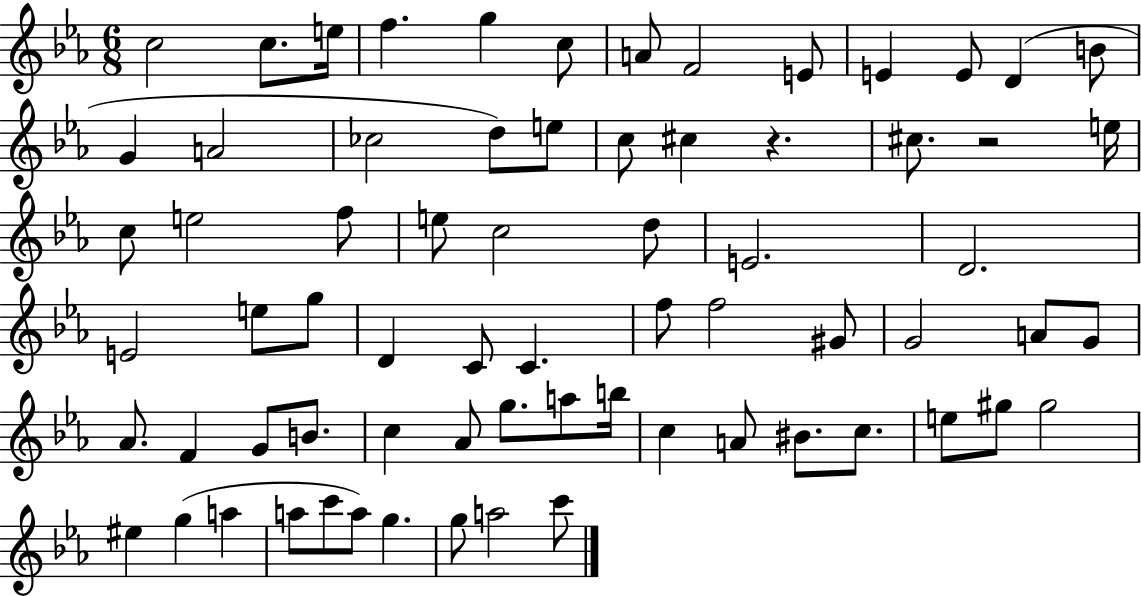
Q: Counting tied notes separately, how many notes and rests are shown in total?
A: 70